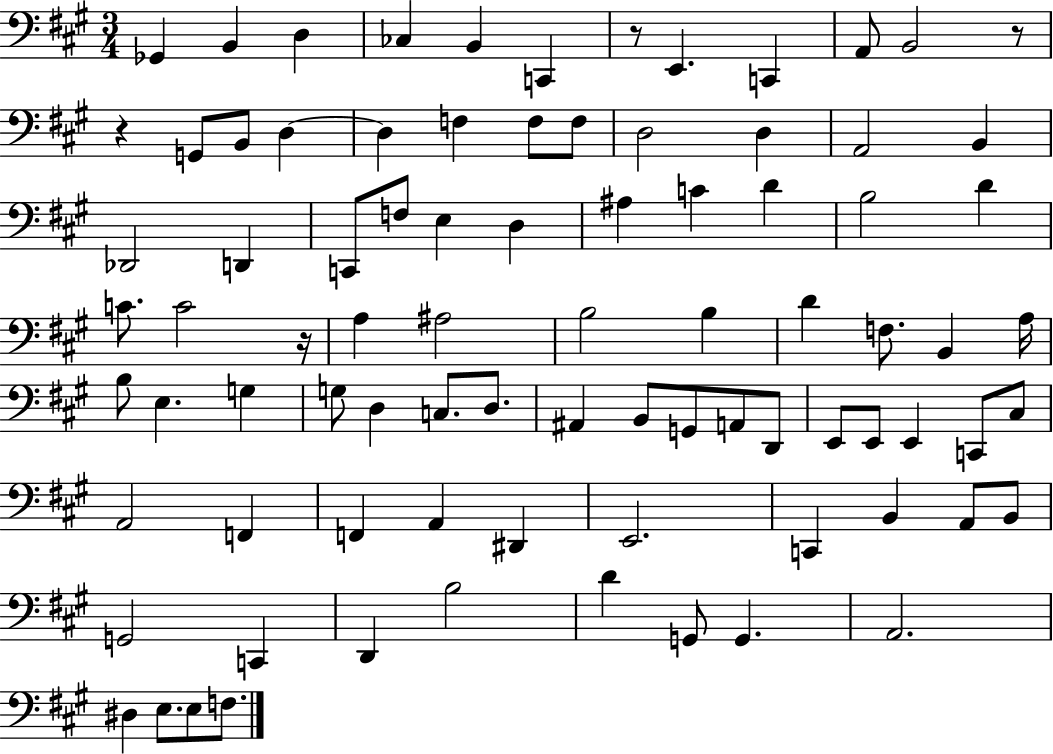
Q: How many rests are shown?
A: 4